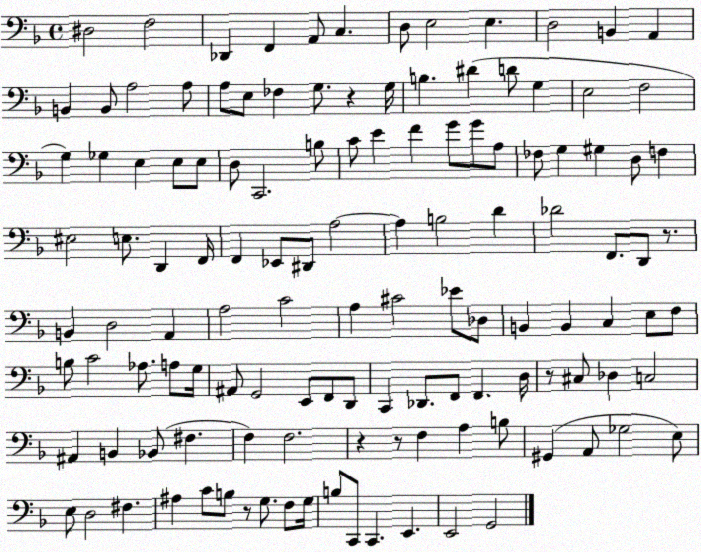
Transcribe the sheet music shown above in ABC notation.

X:1
T:
M:C
L:1/8
K:F clef=bass
^D,4 F,4 | _D,,2 F,,2 A,, C,3 | D, E,4 E,3 | D,4 =B,,2 A,,2 |
=B,,2 =B,, A,4 A, | A, E, _F,2 G,3/2 z2 G,/2 | =B,3 (^D2 =D G,2 | E,4 F,4 |
G,2) _G,2 E,2 E, E, | D, C,,6 =B, | C E2 F2 G G A, | _F, G,2 ^G,2 D, =F,2 |
^E,4 =E,3/2 D,,2 F,,/2 | F,,2 _E,, ^D,, A,4- | A,2 =B,4 D2 | _D4 F,,3/2 =D,, z3/2 |
=B,,2 D,4 A,,2 | A,4 C4 | A,2 ^C4 _E _D, | =B,,2 =B,,2 C,2 E, F, |
=B, C4 _A,3/2 =A, G,/2 | ^A,, G,,4 E,, F,, D,, | C,,2 _D,,3/2 F,, F,,3 =D,/2 | z ^C, _D,2 =C,4 |
^A,,2 =B,,2 (_B,, ^F,3 | F,2) F,6 | z2 z F,2 A,2 =B, | (^G,,2 A,, _G,4 E,) |
E, D,4 ^F,3 | ^A,2 C =B, z G,3/2 F, G,/2 | =B, C,, C,,3 E,,3 | E,,4 G,,4 |]